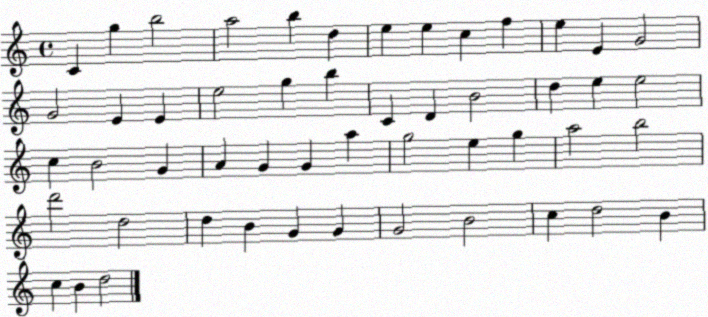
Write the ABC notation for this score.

X:1
T:
M:C
L:1/8
K:C
C2 g2 b4 | a4 b2 d2 | e2 e2 c2 f2 | e2 E2 G4 |
G4 E2 E2 | e4 g2 b2 | C2 D2 B4 | d2 e2 e4 |
c2 B4 G2 | A2 G2 G2 a2 | g4 e2 g2 | a4 b4 |
d'4 d4 | d2 B2 G2 G2 | G4 B4 | c2 d4 B2 |
c2 B2 d4 |]